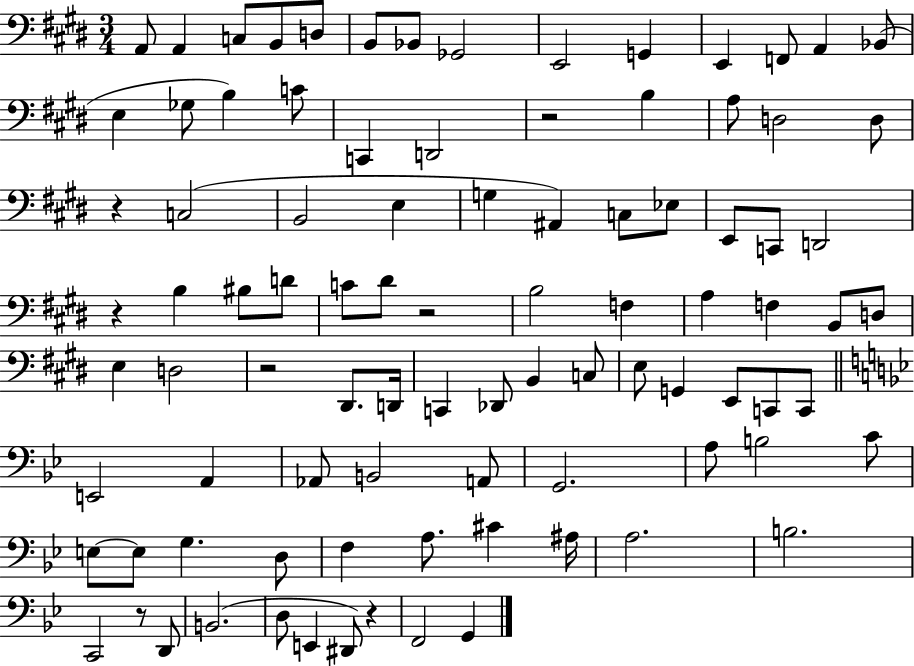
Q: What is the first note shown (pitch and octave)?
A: A2